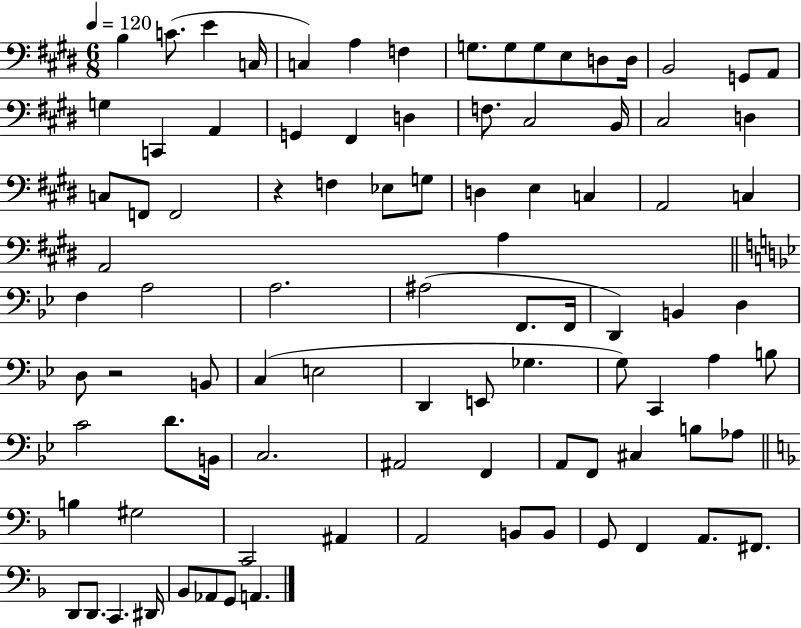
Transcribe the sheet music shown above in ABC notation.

X:1
T:
M:6/8
L:1/8
Q:1/4=120
K:E clef=bass
B,2 (=C3/2 E2 =C,/2 | =C,2) A,2 =F,2 | =G,3/2 =G, =G, E, =D, =D,/2 | B,,4 =G,, A,, |
=G,2 =C,,2 A,,2 | =G,,2 F,,2 =D,2 | =F,3/2 C,4 B,,/2 | C,4 =D,2 |
=C, =F,, =F,,4 | z2 =F,2 _E, =G, | =D,2 E,2 =C,2 | A,,4 =C,2 |
A,,4 A,2 ||
K:Bb clef=bass
F,2 A,4 | A,6 | (^A,4 F,,3/2 F,,/2 | D,,2) =B,,2 D,2 |
D, z4 =B,, | (C,2 =E,4 | D,,2 =E,, _G,3 | G,) C,,2 A,2 =B, |
C4 D3/2 =B,,/2 | C,6 | ^A,,4 F,,2 | A,, F,, ^C,2 =B, _A, ||
K:Dm clef=bass
=B,2 ^G,4 | C,,4 ^A,,2 | A,,4 =B,, =B,, | G,, F,,2 A,,3/2 ^F,,3/2 |
D,, D,,3/2 C,,3 ^D,,/2 | B,, _A,, G,, =A,,3 |]